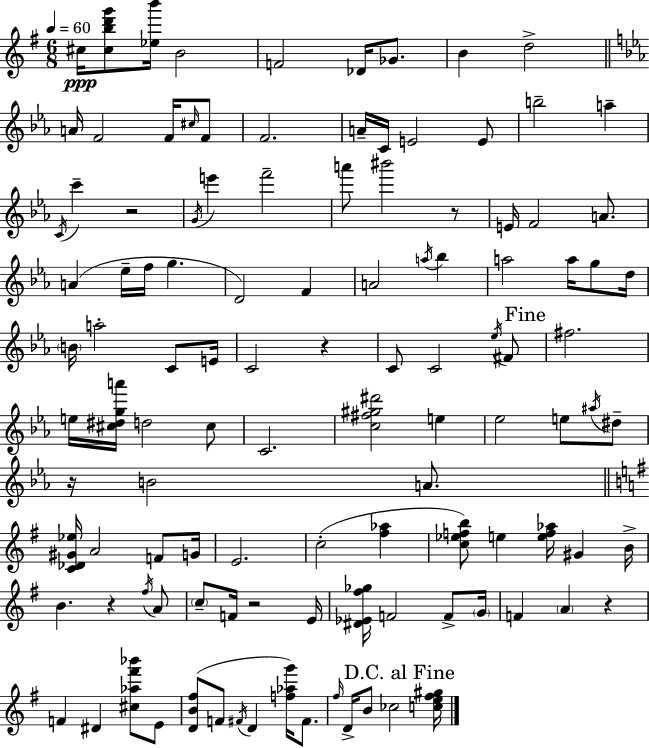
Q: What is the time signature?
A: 6/8